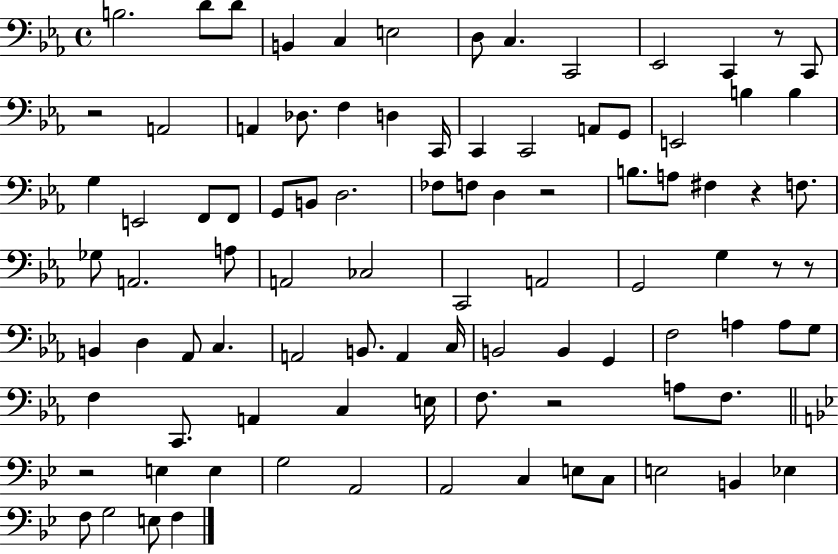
X:1
T:
M:C
L:1/8
K:Eb clef=bass
=B,6 D D | =B,,2 C,2 =E,4 | D, C,3 C,,4 | E,,4 C,,2 z C,, |
z4 =A,,4 | =A,,2 _D,3/2 F,2 =D,2 C,,/2 | C,,2 C,,4 =A,, G,, | =E,,4 =B,2 =B,2 |
G,2 =E,,4 F,, F,, | G,, =B,, D,6 | _F, =F, D,2 z4 | =B,3/2 =A, ^F,2 z2 =F,3/2 |
_G, =A,,6 =A, | =A,,4 _C,4 | C,,4 =A,,4 | G,,4 G,2 z z |
=B,,2 D,2 A,, C,3 | =A,,4 =B,,3/2 =A,,2 C,/2 | =B,,4 =B,,2 G,,2 | F,4 =A,2 =A, G, |
F,2 C,,3/2 =A,,2 C,2 =E,/2 | F,3/2 z4 =A, F,3/2 ||
K:Gm clef=bass
z4 =E,2 =E,2 | G,4 A,,4 | A,,4 C,2 =E, C, | =E,4 =B,,2 _E,2 |
F, G,4 =E, F,2 |]